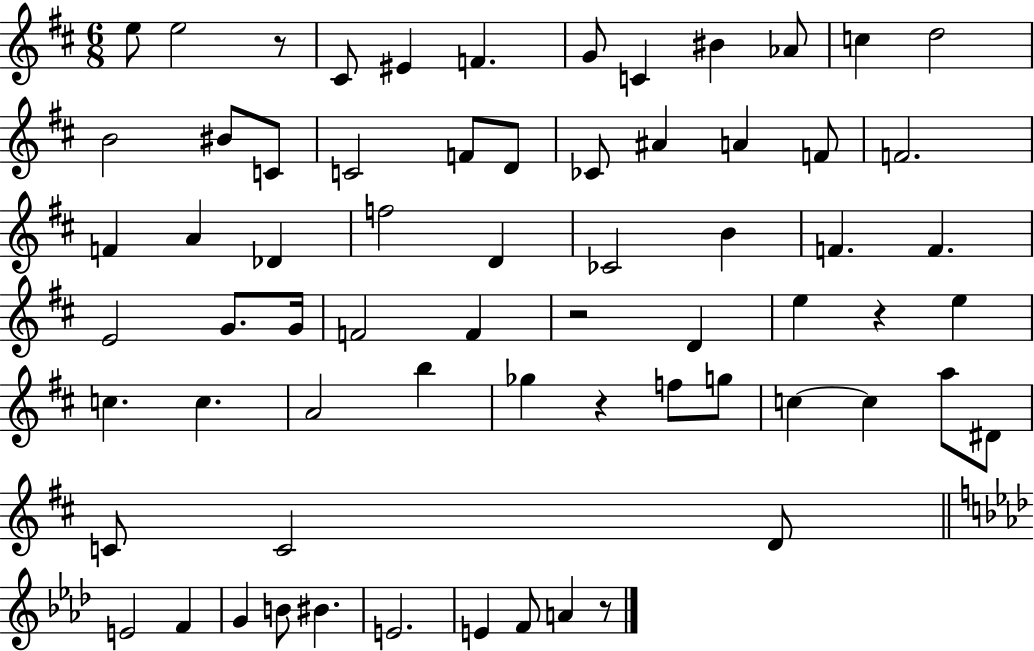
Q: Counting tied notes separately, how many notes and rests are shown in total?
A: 67